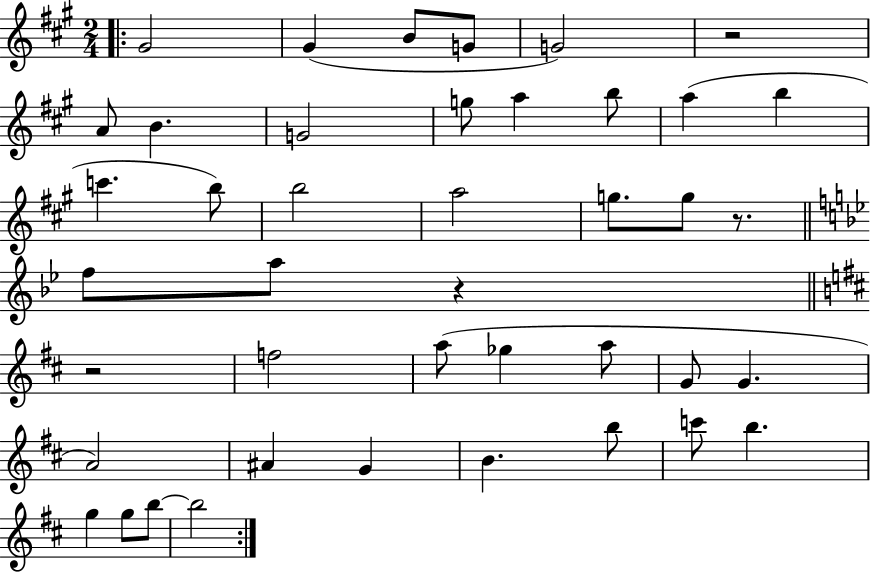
G#4/h G#4/q B4/e G4/e G4/h R/h A4/e B4/q. G4/h G5/e A5/q B5/e A5/q B5/q C6/q. B5/e B5/h A5/h G5/e. G5/e R/e. F5/e A5/e R/q R/h F5/h A5/e Gb5/q A5/e G4/e G4/q. A4/h A#4/q G4/q B4/q. B5/e C6/e B5/q. G5/q G5/e B5/e B5/h